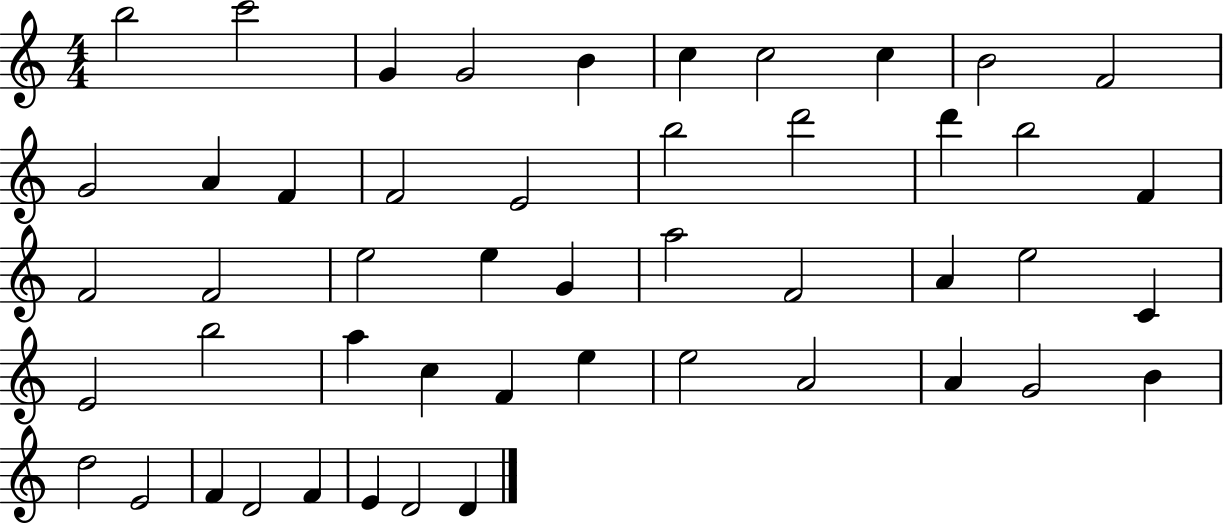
{
  \clef treble
  \numericTimeSignature
  \time 4/4
  \key c \major
  b''2 c'''2 | g'4 g'2 b'4 | c''4 c''2 c''4 | b'2 f'2 | \break g'2 a'4 f'4 | f'2 e'2 | b''2 d'''2 | d'''4 b''2 f'4 | \break f'2 f'2 | e''2 e''4 g'4 | a''2 f'2 | a'4 e''2 c'4 | \break e'2 b''2 | a''4 c''4 f'4 e''4 | e''2 a'2 | a'4 g'2 b'4 | \break d''2 e'2 | f'4 d'2 f'4 | e'4 d'2 d'4 | \bar "|."
}